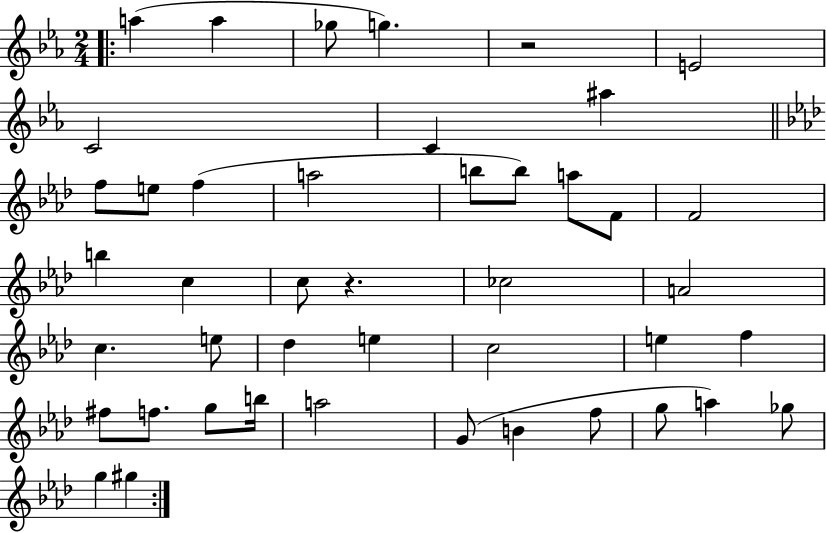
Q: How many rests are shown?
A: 2